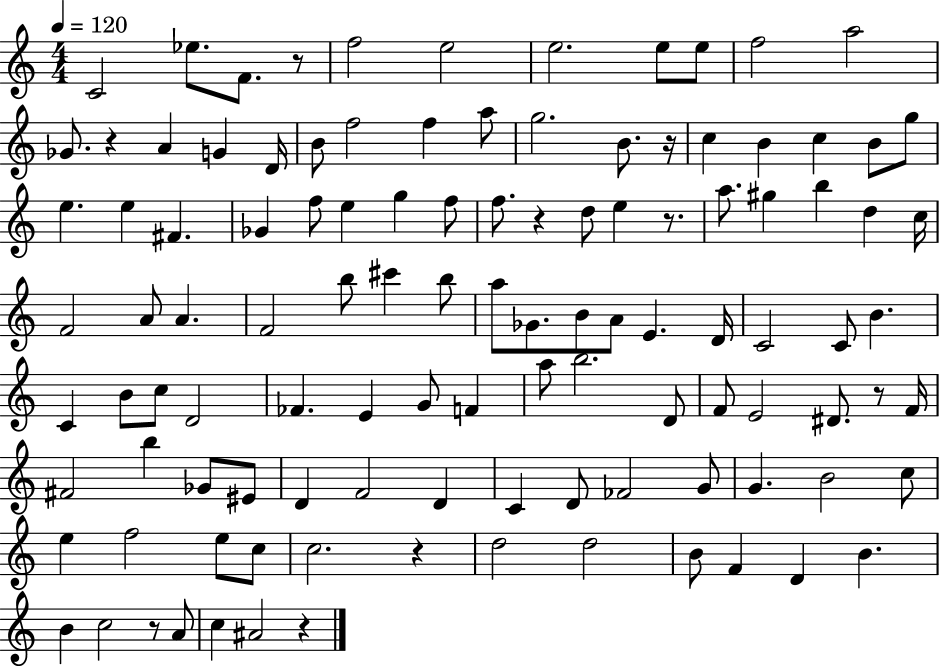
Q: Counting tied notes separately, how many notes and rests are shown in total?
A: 111